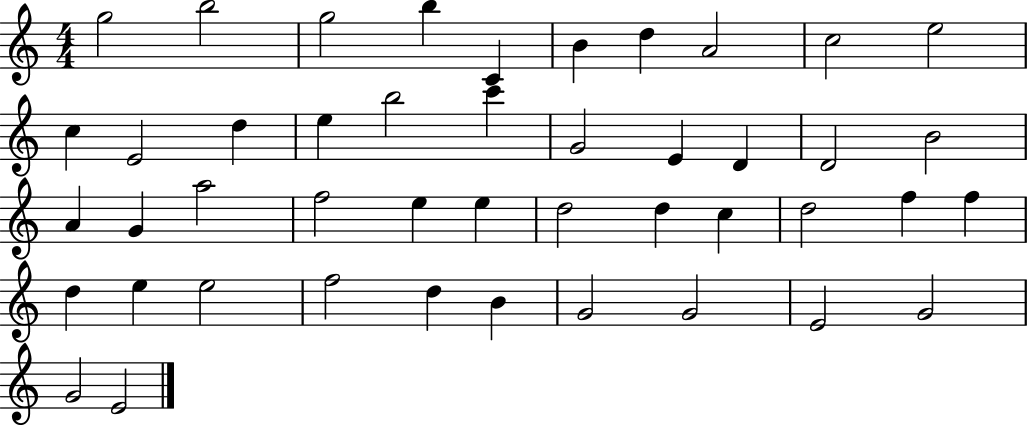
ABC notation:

X:1
T:
M:4/4
L:1/8
K:C
g4 b4 | g4 b2 C2 | B2 d2 A4 | c4 e4 |
c2 E4 d2 | e2 b4 c'2 | G4 E2 D2 | D4 B4 |
A2 G2 a4 | f4 e2 e2 | d4 d2 c2 | d4 f2 f2 |
d2 e2 e4 | f4 d2 B2 | G4 G4 | E4 G4 |
G4 E4 |]